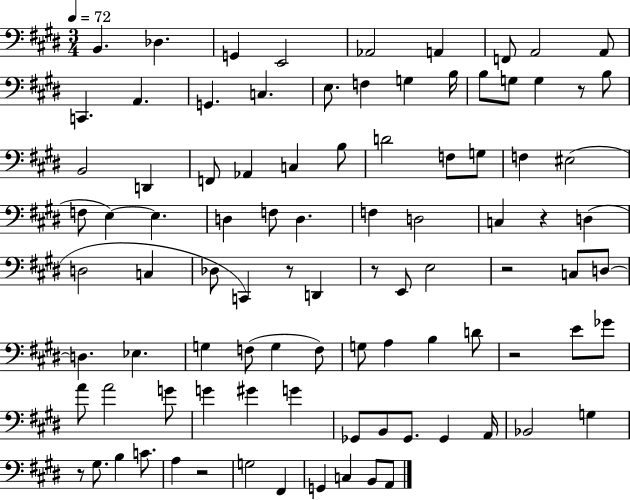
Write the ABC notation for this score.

X:1
T:
M:3/4
L:1/8
Q:1/4=72
K:E clef=bass
B,,3 _D,3 | =G,,2 E,,4 | _A,,4 =A,,2 | =F,, A,,4 A,, |
=C,,3 A,,3 | =G,,3 =C,3 | E,3/2 =F,2 =G,2 B,/2 | B, =G, =G,2 z B, |
B,,4 =D,,2 | =F,, _A,,2 =C,2 B, | =D4 =F, =G, | =F,2 (^E,4 |
=F, E,2-) E,3 | =D,2 =F, =D,3 | =F,2 =D,4 | =C,2 z2 (=D,2 |
=D,4 =C,2 | _D, =C,,2) z =D,,2 | z E,, E,4 | z4 =C, =D,- |
=D,3 _E,3 | =G,2 (=F, =G,2 =F,) | =G, A,2 B,2 =D | z4 E _G |
A A4 =G | =G2 ^G2 =G2 | _G,, B,, _G,,3/2 _G,,2 A,,/2 | _B,,4 =G,2 |
z G,3/2 B,2 =C3/2 | A,2 z4 | =G,4 F,,2 | =G,,2 =C,2 B,, A,, |]